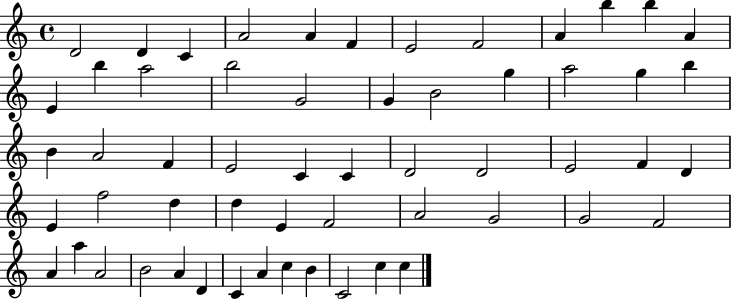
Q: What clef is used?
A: treble